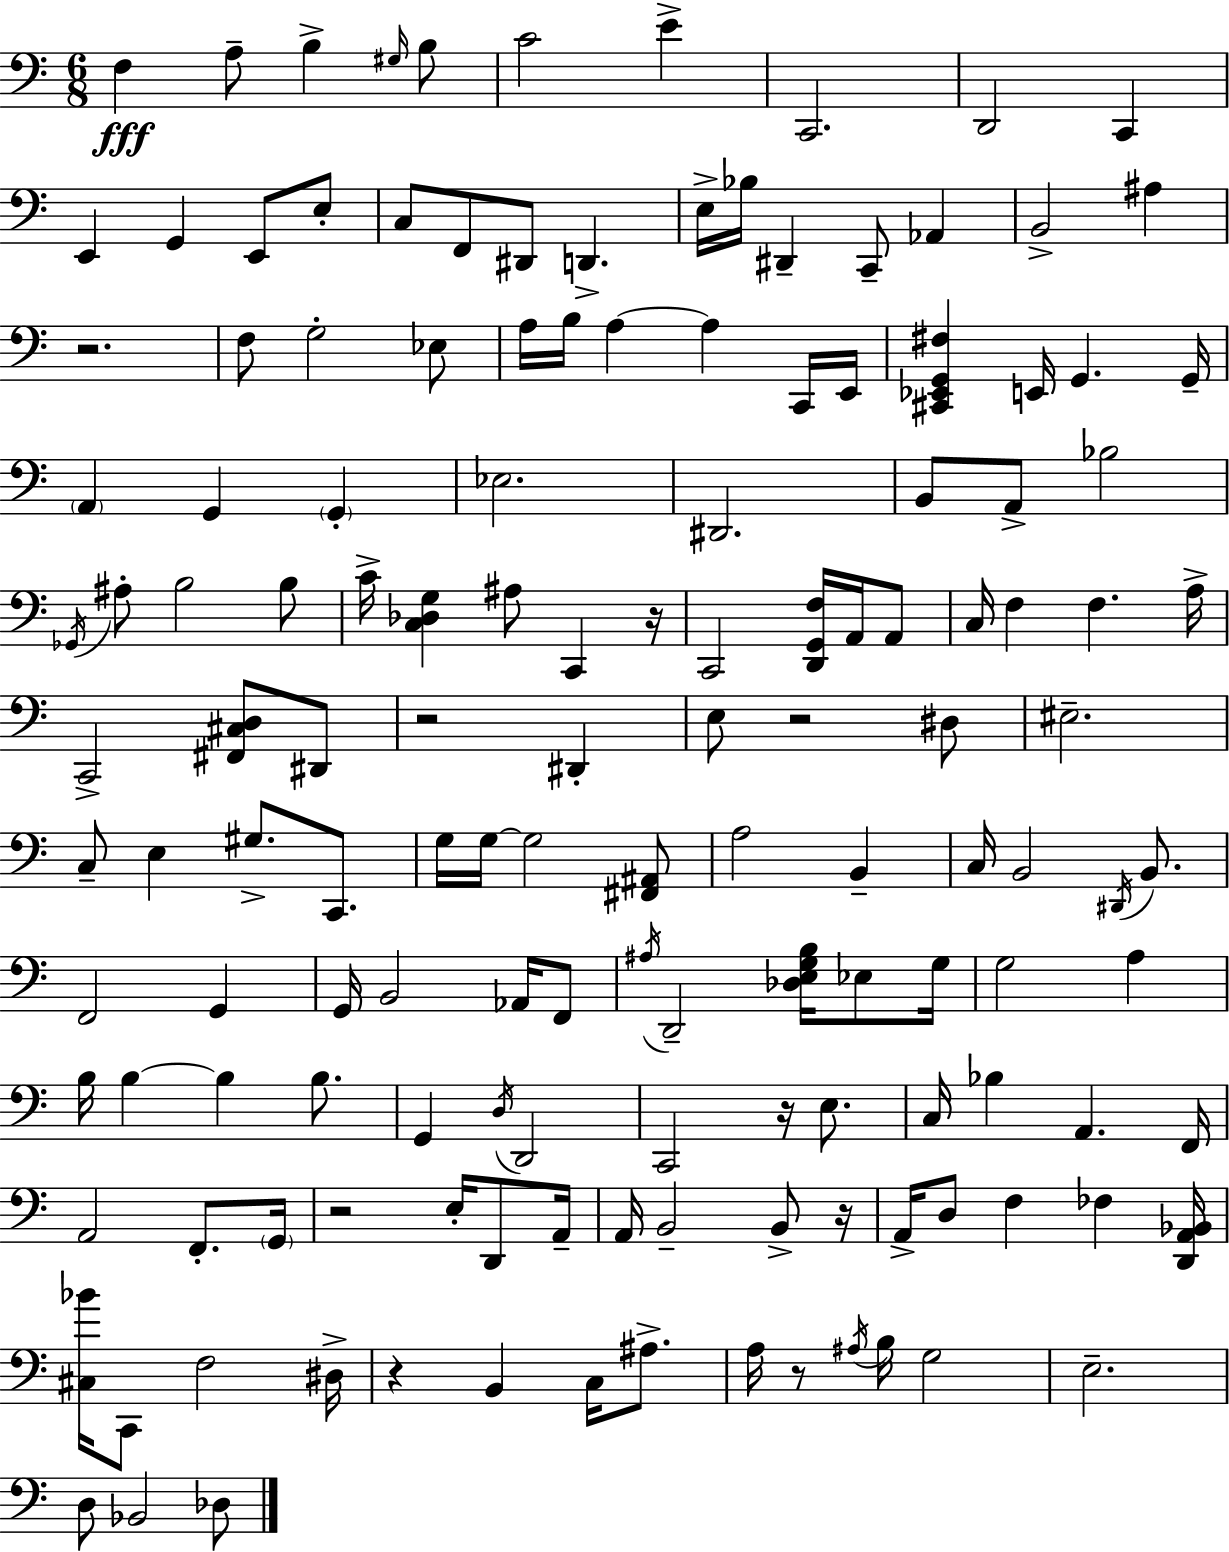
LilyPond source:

{
  \clef bass
  \numericTimeSignature
  \time 6/8
  \key c \major
  f4\fff a8-- b4-> \grace { gis16 } b8 | c'2 e'4-> | c,2. | d,2 c,4 | \break e,4 g,4 e,8 e8-. | c8 f,8 dis,8 d,4.-> | e16-> bes16 dis,4-- c,8-- aes,4 | b,2-> ais4 | \break r2. | f8 g2-. ees8 | a16 b16 a4~ a4 c,16 e,16 | <cis, ees, g, fis>4 e,16 g,4. g,16-- | \break \parenthesize a,4 g,4 \parenthesize g,4-. | ees2. | dis,2. | b,8 a,8-> bes2 | \break \acciaccatura { ges,16 } ais8-. b2 b8 | c'16-> <c des g>4 ais8 c,4 r16 | c,2 <d, g, f>16 a,16 a,8 | c16 f4 f4. a16-> | \break c,2-> <fis, cis d>8 dis,8 | r2 dis,4-. | e8 r2 dis8 | eis2.-- | \break c8-- e4 gis8.-> c,8. | g16 g16~ g2 <fis, ais,>8 | a2 b,4-- | c16 b,2 \acciaccatura { dis,16 } b,8. | \break f,2 g,4 | g,16 b,2 aes,16 f,8 | \acciaccatura { ais16 } d,2-- <des e g b>16 ees8 g16 | g2 a4 | \break b16 b4~ b4 b8. | g,4 \acciaccatura { d16 } d,2 | c,2 r16 e8. | c16 bes4 a,4. f,16 | \break a,2 f,8.-. \parenthesize g,16 | r2 e16-. d,8 a,16-- | a,16 b,2-- b,8-> r16 | a,16-> d8 f4 fes4 <d, a, bes,>16 | \break <cis bes'>16 c,8 f2 dis16-> | r4 b,4 c16 ais8.-> | a16 r8 \acciaccatura { ais16 } b16 g2 | e2.-- | \break d8 bes,2 des8 | \bar "|."
}